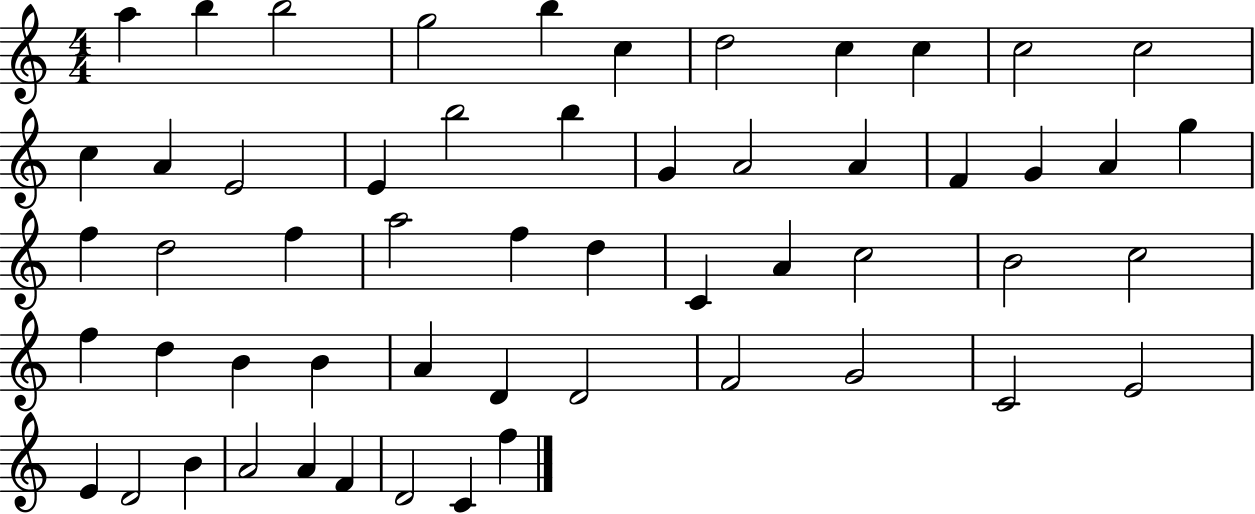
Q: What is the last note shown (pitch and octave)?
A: F5